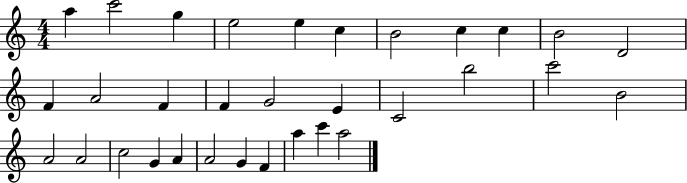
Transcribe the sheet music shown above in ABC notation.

X:1
T:
M:4/4
L:1/8
K:C
a2 c'4 g2 | e4 e2 c2 | B4 c2 c2 | B4 D4 |
F2 A4 F2 | F2 G4 E2 | C4 b4 | c'4 B4 |
A4 A4 | c4 G2 A2 | A4 G2 F2 | a2 c'2 a4 |]